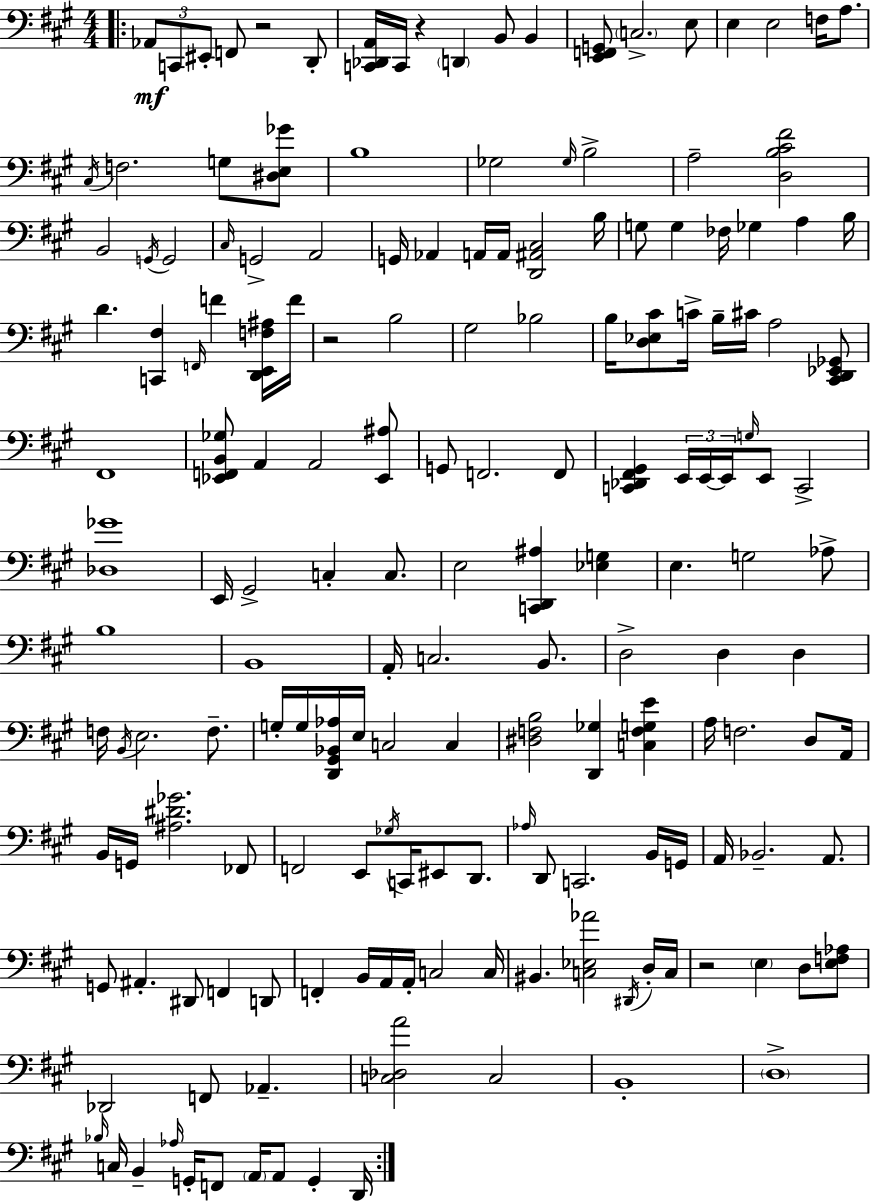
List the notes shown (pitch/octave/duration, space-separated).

3(Ab2/e C2/e E#2/e) F2/e R/h D2/e [C2,Db2,A2]/s C2/s R/q D2/q B2/e B2/q [E2,F2,G2]/e C3/h. E3/e E3/q E3/h F3/s A3/e. {C#3/s} F3/h. G3/e [D#3,E3,Gb4]/e B3/w Gb3/h {Gb3/s} B3/h A3/h [D3,B3,C#4,F#4]/h B2/h {G2/s} G2/h {C#3/s} G2/h A2/h G2/s Ab2/q A2/s A2/s [D2,A#2,C#3]/h B3/s G3/e G3/q Fb3/s Gb3/q A3/q B3/s D4/q. [C2,F#3]/q {F2/s} F4/q [D2,E2,F3,A#3]/s F4/s R/h B3/h G#3/h Bb3/h B3/s [D3,Eb3,C#4]/e C4/s B3/s C#4/s A3/h [C#2,D2,Eb2,Gb2]/e F#2/w [Eb2,F2,B2,Gb3]/e A2/q A2/h [Eb2,A#3]/e G2/e F2/h. F2/e [C2,Db2,F#2,G#2]/q 3(E2/s E2/s E2/s) {G3/s} E2/e C2/h [Db3,Gb4]/w E2/s G#2/h C3/q C3/e. E3/h [C2,D2,A#3]/q [Eb3,G3]/q E3/q. G3/h Ab3/e B3/w B2/w A2/s C3/h. B2/e. D3/h D3/q D3/q F3/s {B2/s} E3/h. F3/e. G3/s G3/s [D2,G#2,Bb2,Ab3]/s E3/s C3/h C3/q [D#3,F3,B3]/h [D2,Gb3]/q [C3,F3,G3,E4]/q A3/s F3/h. D3/e A2/s B2/s G2/s [A#3,D#4,Gb4]/h. Fb2/e F2/h E2/e {Gb3/s} C2/s E#2/e D2/e. {Ab3/s} D2/e C2/h. B2/s G2/s A2/s Bb2/h. A2/e. G2/e A#2/q. D#2/e F2/q D2/e F2/q B2/s A2/s A2/s C3/h C3/s B#2/q. [C3,Eb3,Ab4]/h {D#2/s} D3/s C3/s R/h E3/q D3/e [E3,F3,Ab3]/e Db2/h F2/e Ab2/q. [C3,Db3,A4]/h C3/h B2/w D3/w {Bb3/s} C3/s B2/q {Ab3/s} G2/s F2/e A2/s A2/e G2/q D2/s